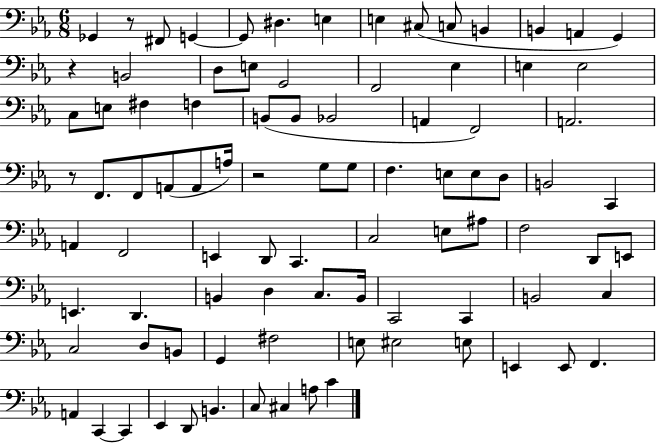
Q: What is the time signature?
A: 6/8